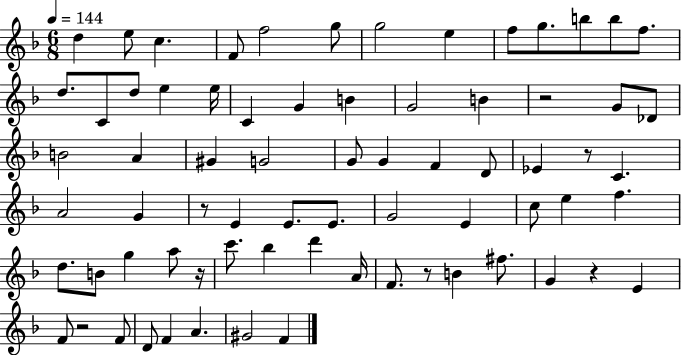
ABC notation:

X:1
T:
M:6/8
L:1/8
Q:1/4=144
K:F
d2 e c3 | F f4 g | g4 e2 | f g3/2 =b =b f3/2 |
d3/2 C d e2 e/2 | C2 G2 =B2 | G4 =B2 | z4 G _D |
=B4 A2 | ^G2 =G4 | G G2 F2 D | _E2 z C3 |
A4 G2 | z E2 E3/2 E3/2 | G4 E2 | c e2 f3 |
d3/2 =B g2 a z/2 | c'3/2 b2 d'2 A/2 | F3/2 z =B2 ^f3/2 | G2 z2 E2 |
F z4 F | D F2 A3 | ^G4 F2 |]